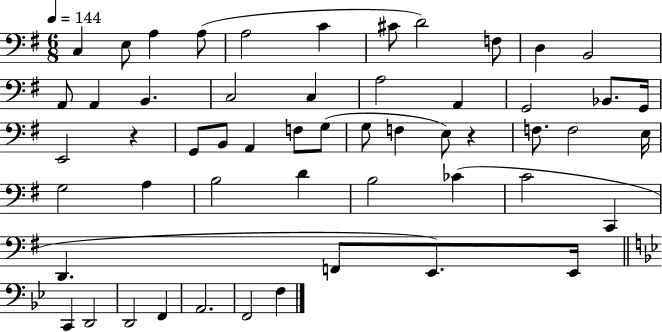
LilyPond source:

{
  \clef bass
  \numericTimeSignature
  \time 6/8
  \key g \major
  \tempo 4 = 144
  c4 e8 a4 a8( | a2 c'4 | cis'8 d'2) f8 | d4 b,2 | \break a,8 a,4 b,4. | c2 c4 | a2 a,4 | g,2 bes,8. g,16 | \break e,2 r4 | g,8 b,8 a,4 f8 g8( | g8 f4 e8) r4 | f8. f2 e16 | \break g2 a4 | b2 d'4 | b2 ces'4( | c'2 c,4 | \break d,4. f,8 e,8.) e,16 | \bar "||" \break \key bes \major c,4 d,2 | d,2 f,4 | a,2. | f,2 f4 | \break \bar "|."
}